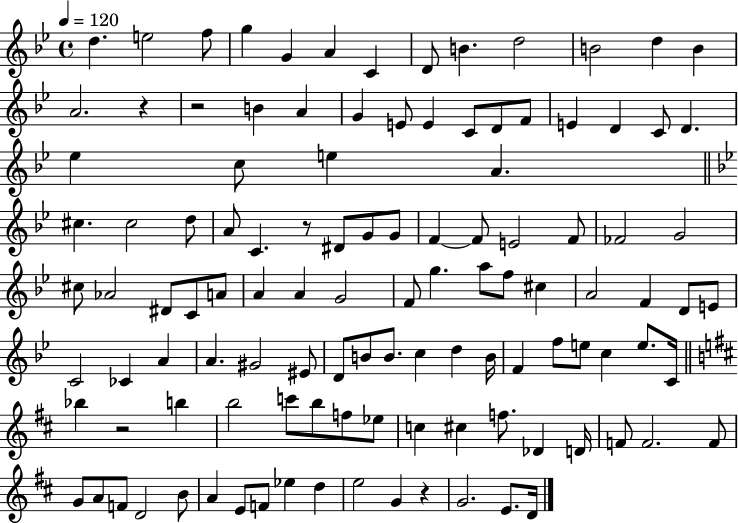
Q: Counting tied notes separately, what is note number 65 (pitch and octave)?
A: A4